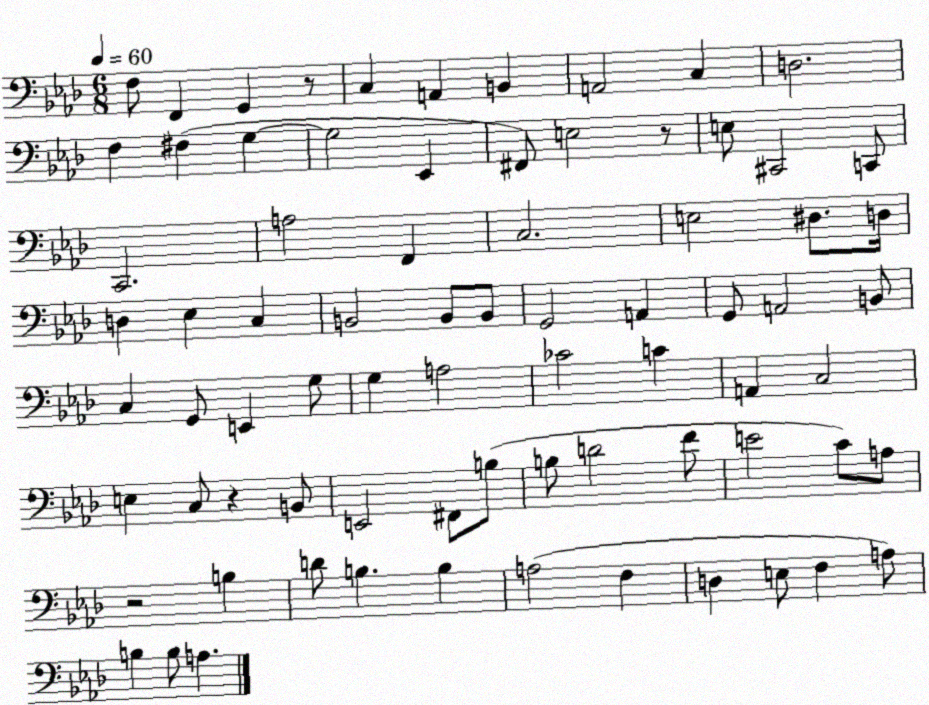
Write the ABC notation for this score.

X:1
T:
M:6/8
L:1/8
Q:1/4=60
K:Ab clef=bass
F, F,,2 G,,2 z | C,2 =A,,2 =B,,2 | =A,,4 C,2 | =D,6 |
F,2 (^F,2 G,2- | G,4 E,,2 | ^F,,) =E,4 z | =E, ^C,,4 =C,, |
C,,6 | =A,4 F,,2 | C,6 | =E,4 ^D,3/2 =D,/2 |
=D,2 E,2 C,2 | =B,,4 =B,, =B,, | G,,4 =A,,2 | G,, =A,,4 =B,, |
C,2 G,, =E,,2 G, | G,2 =A,4 | _C4 =C2 | =A,,2 C,4 |
=E,2 C, z2 =B,, | =E,,4 ^F,, (=B, | =B, =D4 F | =E4 C) =A, |
z4 =B,2 | =D =B,3 =B,2 | (=A,4 F,2 | =D,2 =E, F,2 =A,) |
=B,2 =B, =A,3 |]